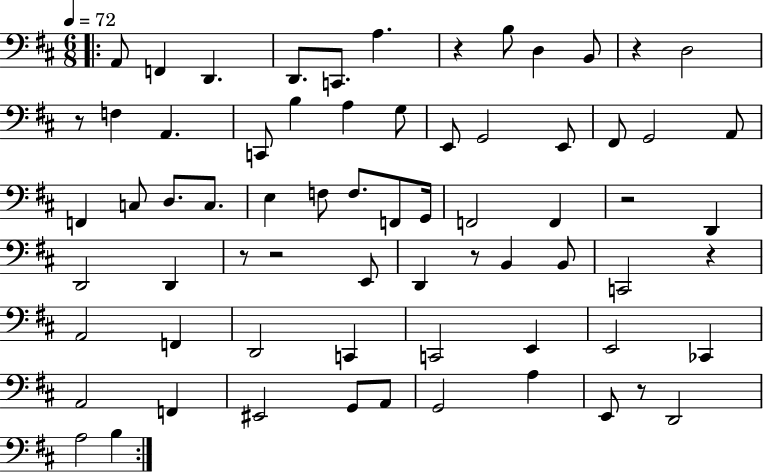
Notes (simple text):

A2/e F2/q D2/q. D2/e. C2/e. A3/q. R/q B3/e D3/q B2/e R/q D3/h R/e F3/q A2/q. C2/e B3/q A3/q G3/e E2/e G2/h E2/e F#2/e G2/h A2/e F2/q C3/e D3/e. C3/e. E3/q F3/e F3/e. F2/e G2/s F2/h F2/q R/h D2/q D2/h D2/q R/e R/h E2/e D2/q R/e B2/q B2/e C2/h R/q A2/h F2/q D2/h C2/q C2/h E2/q E2/h Cb2/q A2/h F2/q E#2/h G2/e A2/e G2/h A3/q E2/e R/e D2/h A3/h B3/q